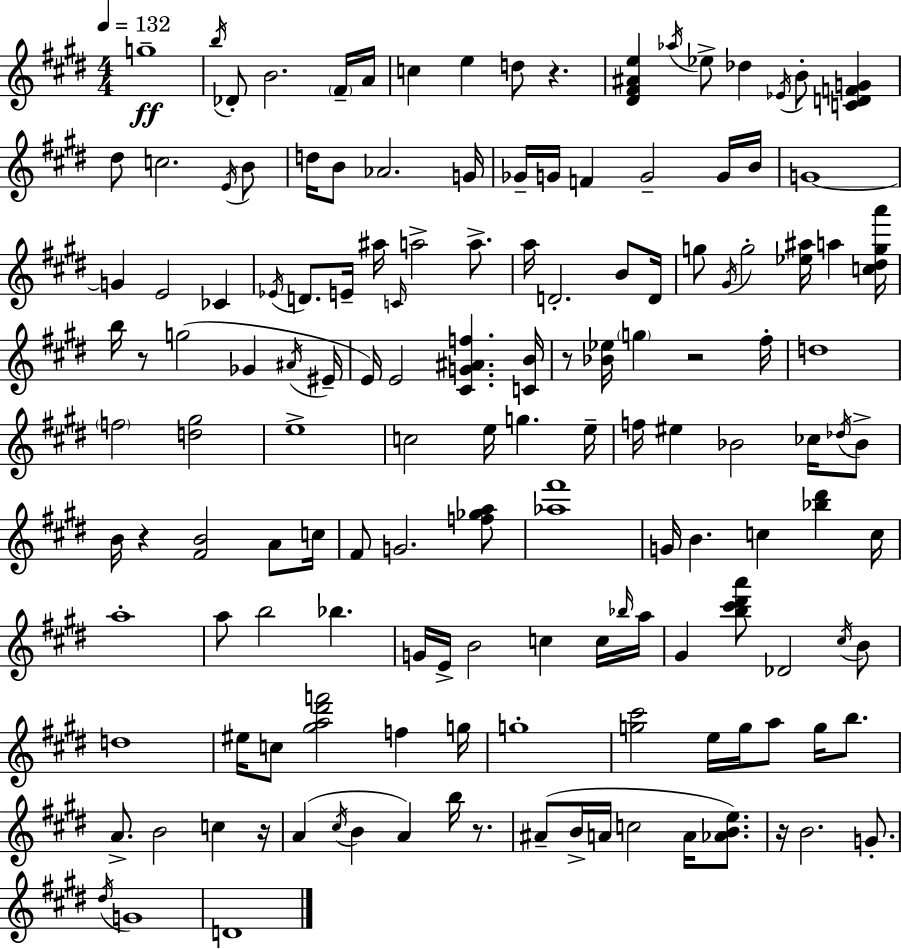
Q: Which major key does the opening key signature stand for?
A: E major